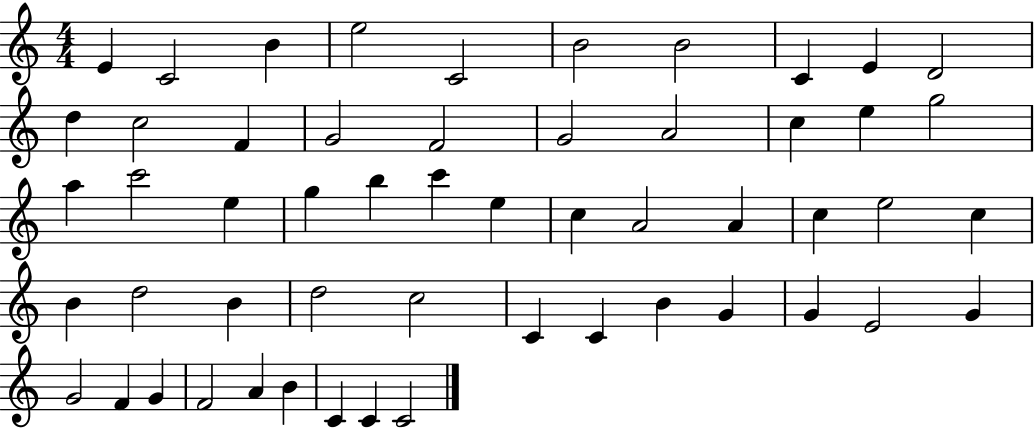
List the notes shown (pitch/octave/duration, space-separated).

E4/q C4/h B4/q E5/h C4/h B4/h B4/h C4/q E4/q D4/h D5/q C5/h F4/q G4/h F4/h G4/h A4/h C5/q E5/q G5/h A5/q C6/h E5/q G5/q B5/q C6/q E5/q C5/q A4/h A4/q C5/q E5/h C5/q B4/q D5/h B4/q D5/h C5/h C4/q C4/q B4/q G4/q G4/q E4/h G4/q G4/h F4/q G4/q F4/h A4/q B4/q C4/q C4/q C4/h